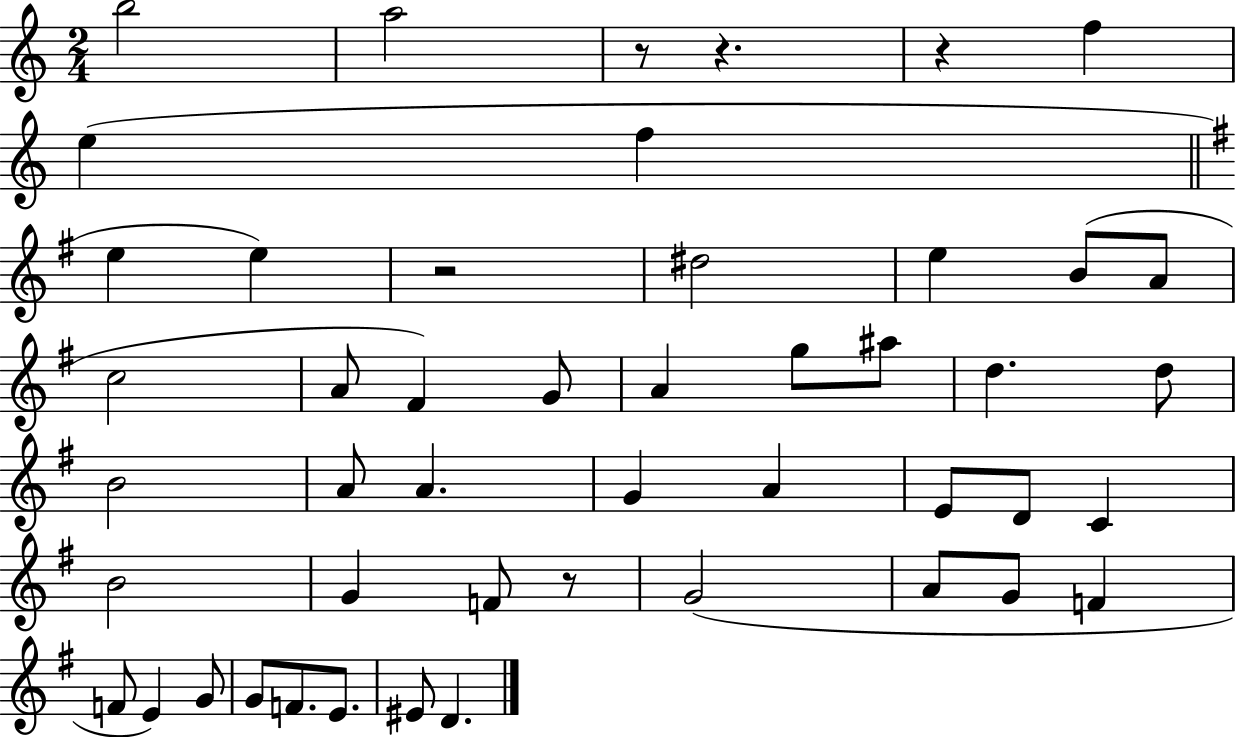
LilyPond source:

{
  \clef treble
  \numericTimeSignature
  \time 2/4
  \key c \major
  b''2 | a''2 | r8 r4. | r4 f''4 | \break e''4( f''4 | \bar "||" \break \key g \major e''4 e''4) | r2 | dis''2 | e''4 b'8( a'8 | \break c''2 | a'8 fis'4) g'8 | a'4 g''8 ais''8 | d''4. d''8 | \break b'2 | a'8 a'4. | g'4 a'4 | e'8 d'8 c'4 | \break b'2 | g'4 f'8 r8 | g'2( | a'8 g'8 f'4 | \break f'8 e'4) g'8 | g'8 f'8. e'8. | eis'8 d'4. | \bar "|."
}